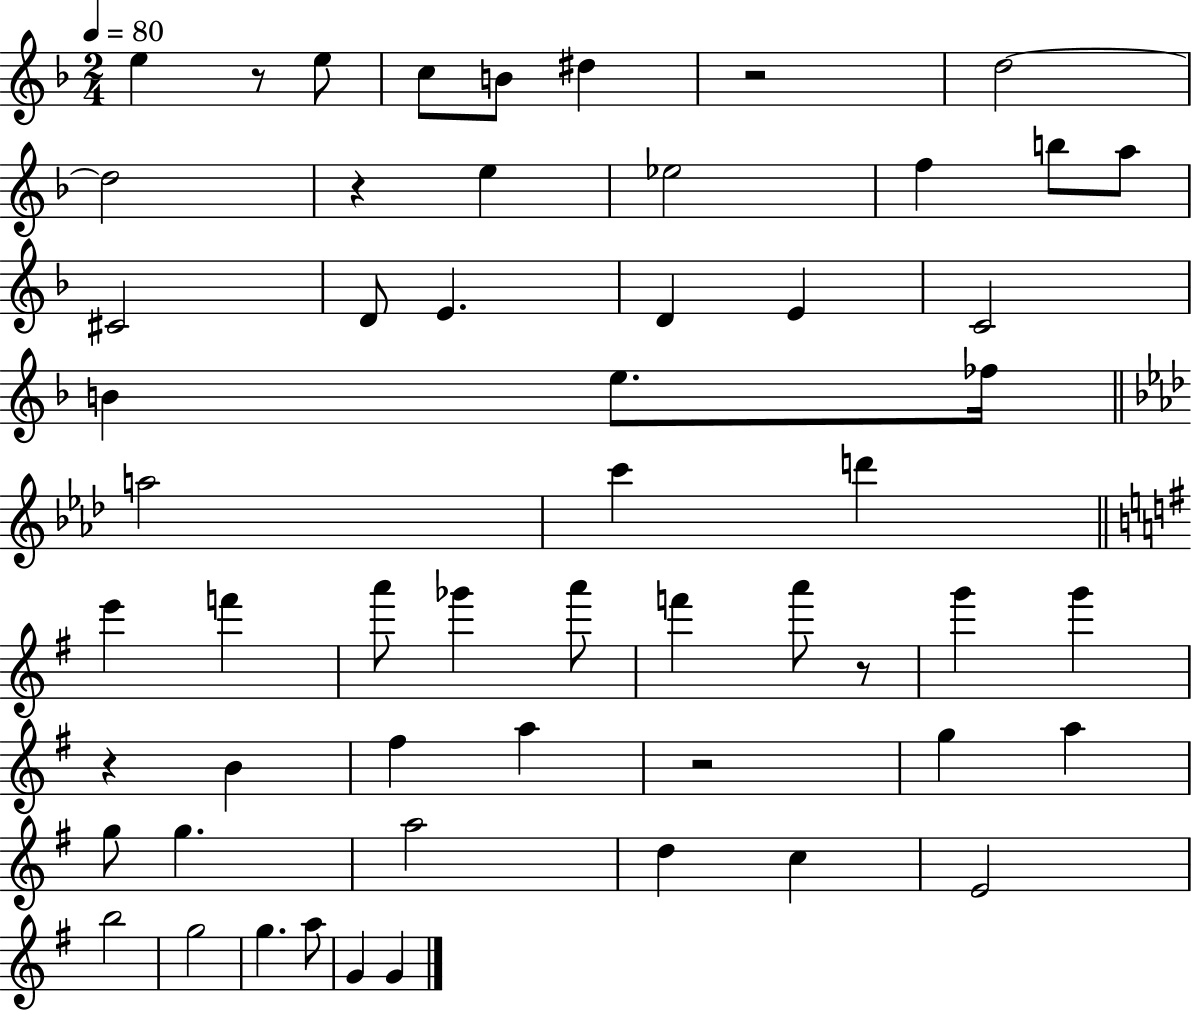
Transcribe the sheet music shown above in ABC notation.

X:1
T:
M:2/4
L:1/8
Q:1/4=80
K:F
e2 z e | c =B ^d2 | z4 | d4- |
d4 | z2 e2 | _e4 | f2 =b a |
^C4 | D E3 | D2 E2 | C4 |
=B2 e3/2 _f/2 ||
K:Fm
=a4 | c'2 =d'2 ||
K:G
e'2 =f'2 | a' _g'2 a' | =f'2 a' z | g'2 g'2 |
z2 B2 | f2 a2 | z4 | g2 a2 |
g g3 | a4 | d2 c2 | E4 |
b4 | g4 | g3 a | G2 G2 |]